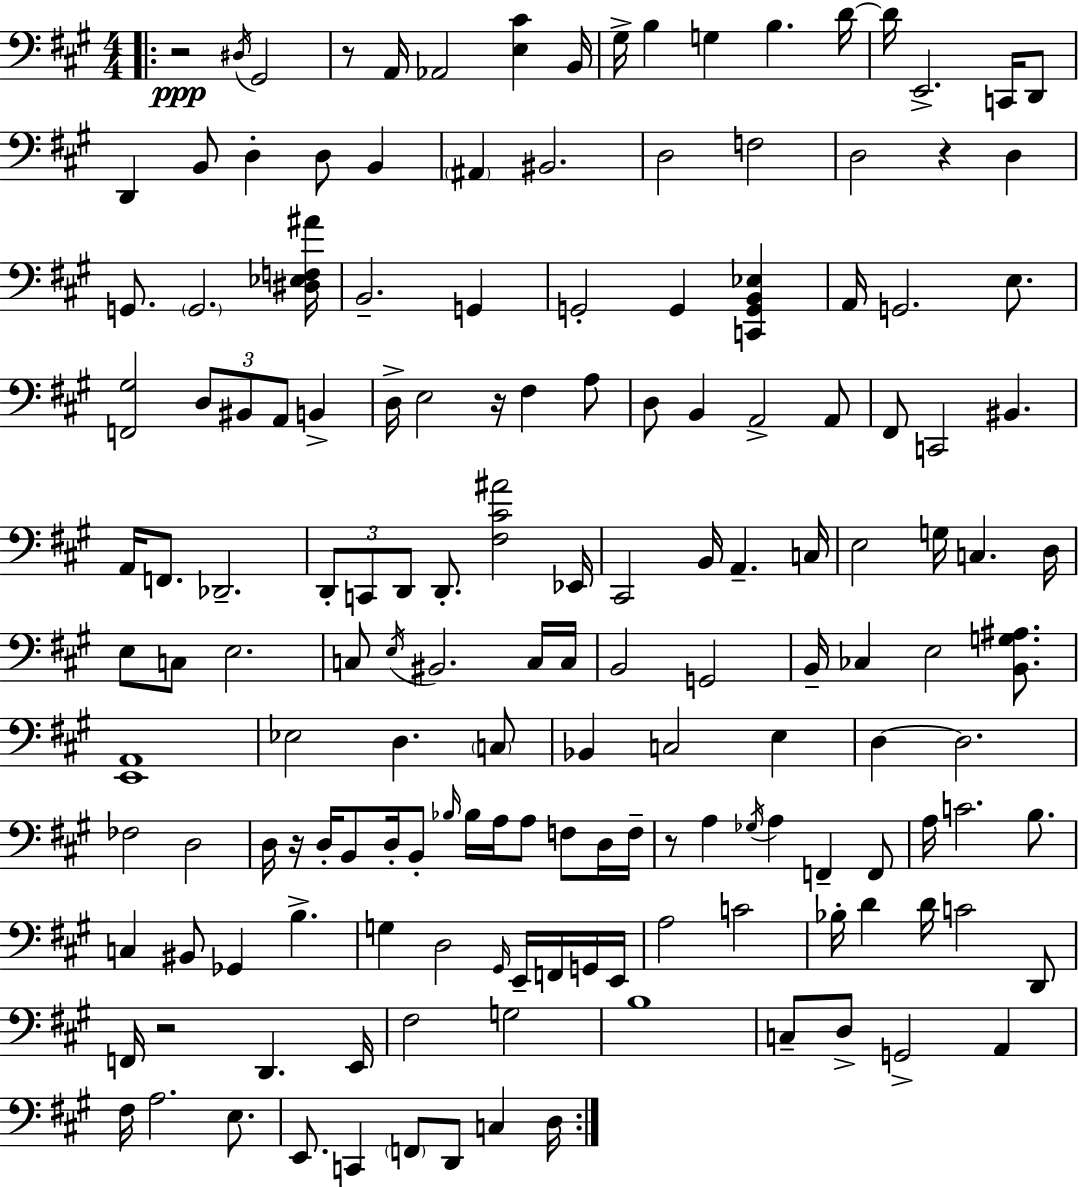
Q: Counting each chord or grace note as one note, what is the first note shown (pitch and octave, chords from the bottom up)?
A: D#3